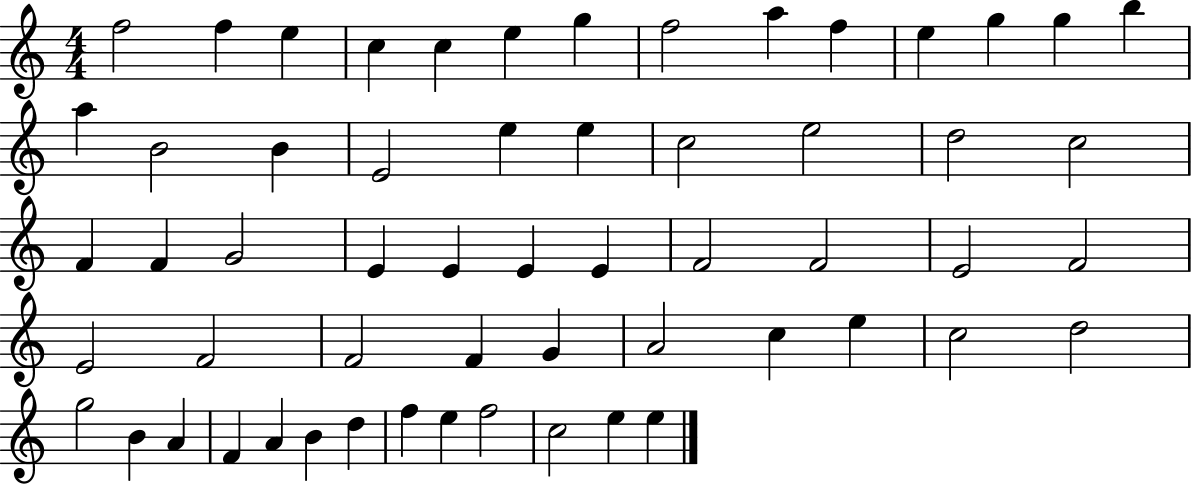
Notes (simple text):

F5/h F5/q E5/q C5/q C5/q E5/q G5/q F5/h A5/q F5/q E5/q G5/q G5/q B5/q A5/q B4/h B4/q E4/h E5/q E5/q C5/h E5/h D5/h C5/h F4/q F4/q G4/h E4/q E4/q E4/q E4/q F4/h F4/h E4/h F4/h E4/h F4/h F4/h F4/q G4/q A4/h C5/q E5/q C5/h D5/h G5/h B4/q A4/q F4/q A4/q B4/q D5/q F5/q E5/q F5/h C5/h E5/q E5/q